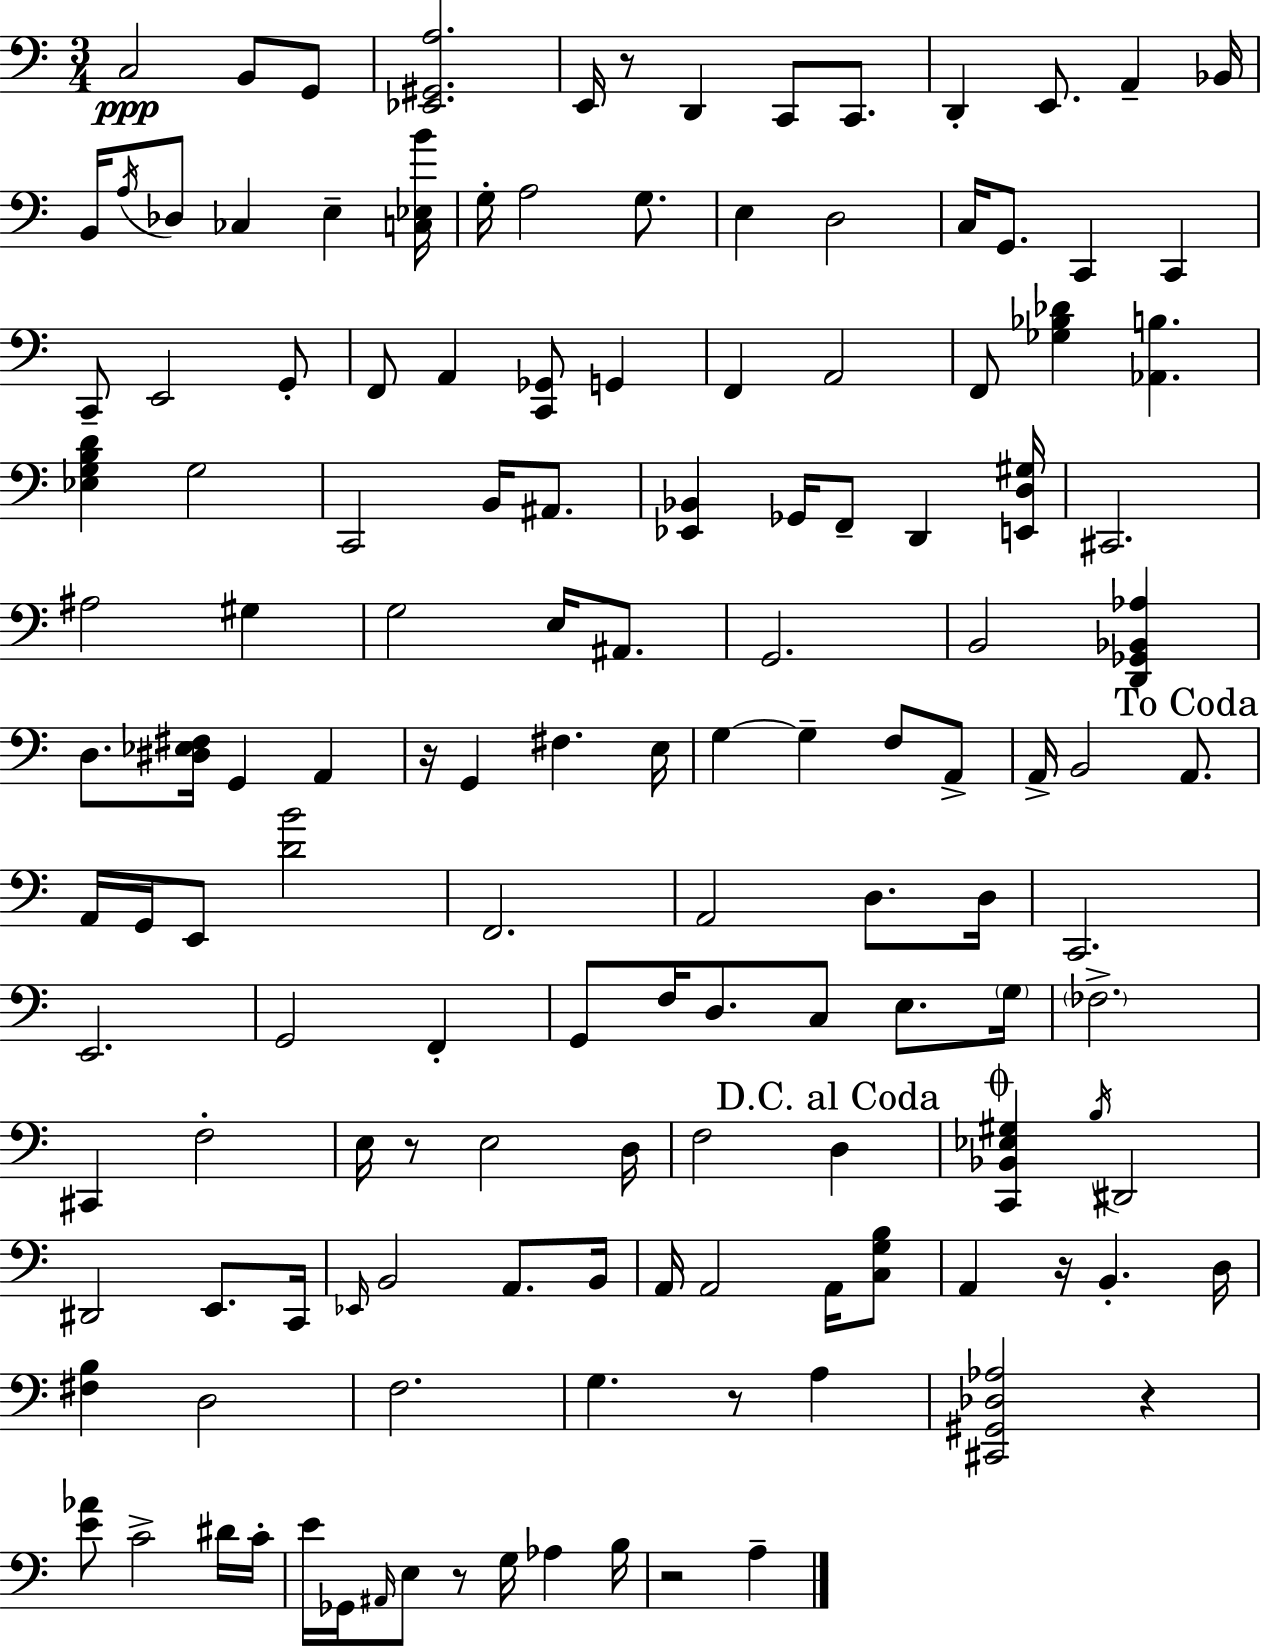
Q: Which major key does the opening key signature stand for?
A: C major